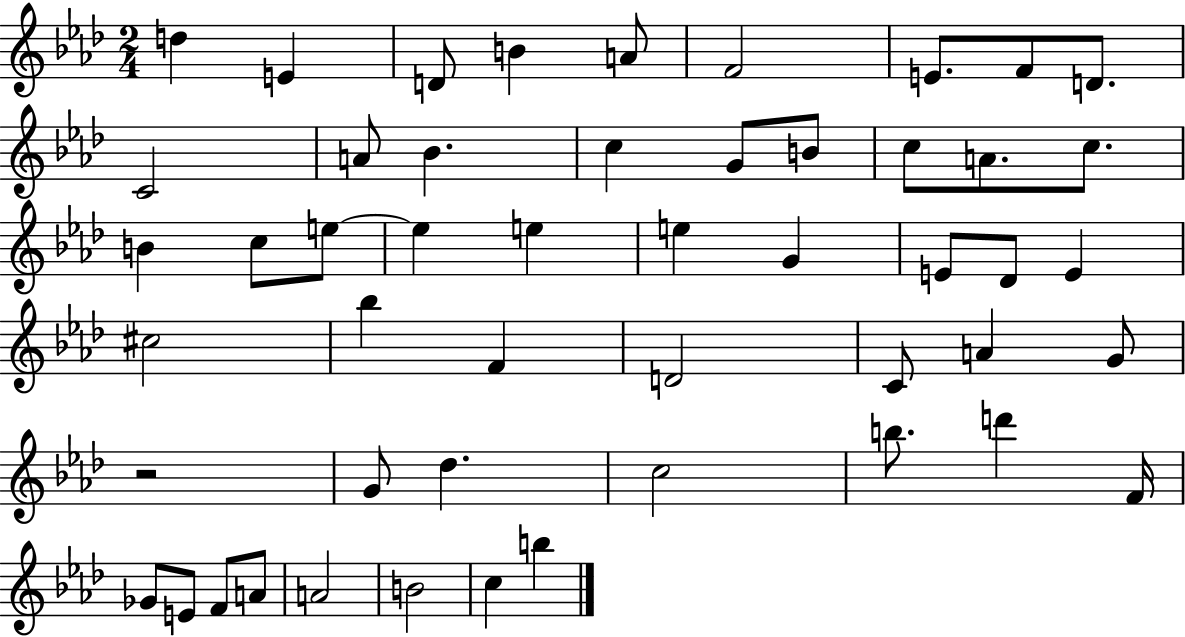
X:1
T:
M:2/4
L:1/8
K:Ab
=d2 =E2 | =D =B2 =A | F4 | =E3/2 F =D3/2 |
C4 | =A B3 | c2 G =B | c =A3/2 c3/2 |
=B2 c =e- | =e2 =e2 | =e2 G2 | =E D =E2 |
^c4 | b2 F2 | =D4 | C =A2 G |
z4 | G d3 | c4 | =b3/2 =d'2 F/2 |
_G =E F =A | =A4 | =B4 | c2 =b2 |]